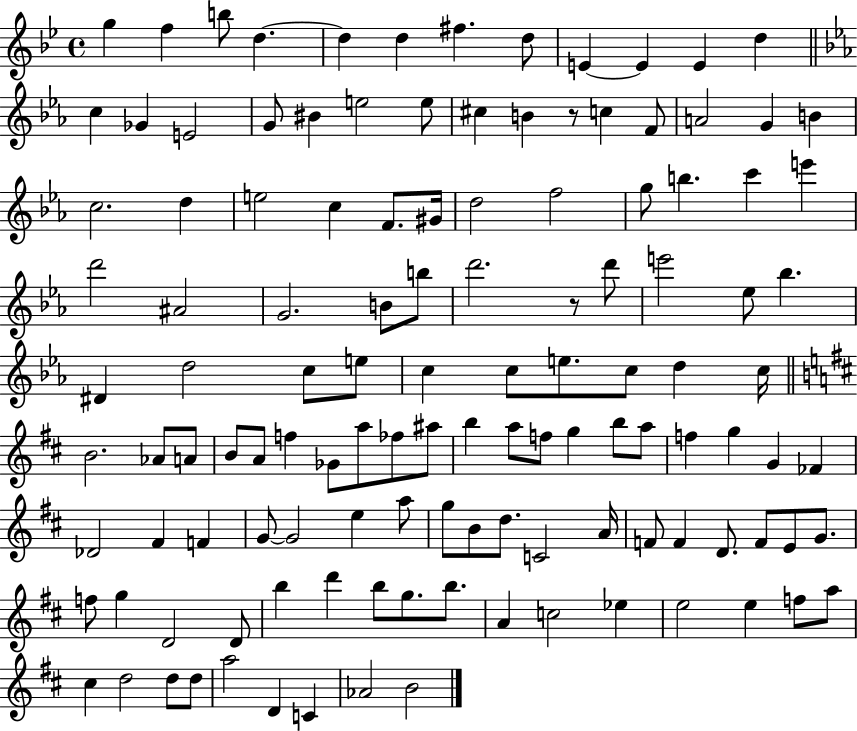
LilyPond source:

{
  \clef treble
  \time 4/4
  \defaultTimeSignature
  \key bes \major
  g''4 f''4 b''8 d''4.~ | d''4 d''4 fis''4. d''8 | e'4~ e'4 e'4 d''4 | \bar "||" \break \key ees \major c''4 ges'4 e'2 | g'8 bis'4 e''2 e''8 | cis''4 b'4 r8 c''4 f'8 | a'2 g'4 b'4 | \break c''2. d''4 | e''2 c''4 f'8. gis'16 | d''2 f''2 | g''8 b''4. c'''4 e'''4 | \break d'''2 ais'2 | g'2. b'8 b''8 | d'''2. r8 d'''8 | e'''2 ees''8 bes''4. | \break dis'4 d''2 c''8 e''8 | c''4 c''8 e''8. c''8 d''4 c''16 | \bar "||" \break \key d \major b'2. aes'8 a'8 | b'8 a'8 f''4 ges'8 a''8 fes''8 ais''8 | b''4 a''8 f''8 g''4 b''8 a''8 | f''4 g''4 g'4 fes'4 | \break des'2 fis'4 f'4 | g'8~ g'2 e''4 a''8 | g''8 b'8 d''8. c'2 a'16 | f'8 f'4 d'8. f'8 e'8 g'8. | \break f''8 g''4 d'2 d'8 | b''4 d'''4 b''8 g''8. b''8. | a'4 c''2 ees''4 | e''2 e''4 f''8 a''8 | \break cis''4 d''2 d''8 d''8 | a''2 d'4 c'4 | aes'2 b'2 | \bar "|."
}